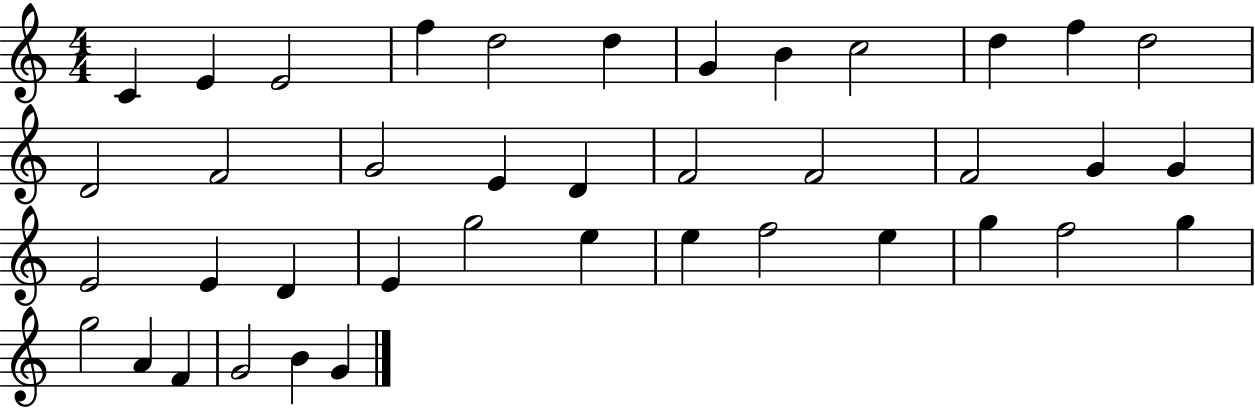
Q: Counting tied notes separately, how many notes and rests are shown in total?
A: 40